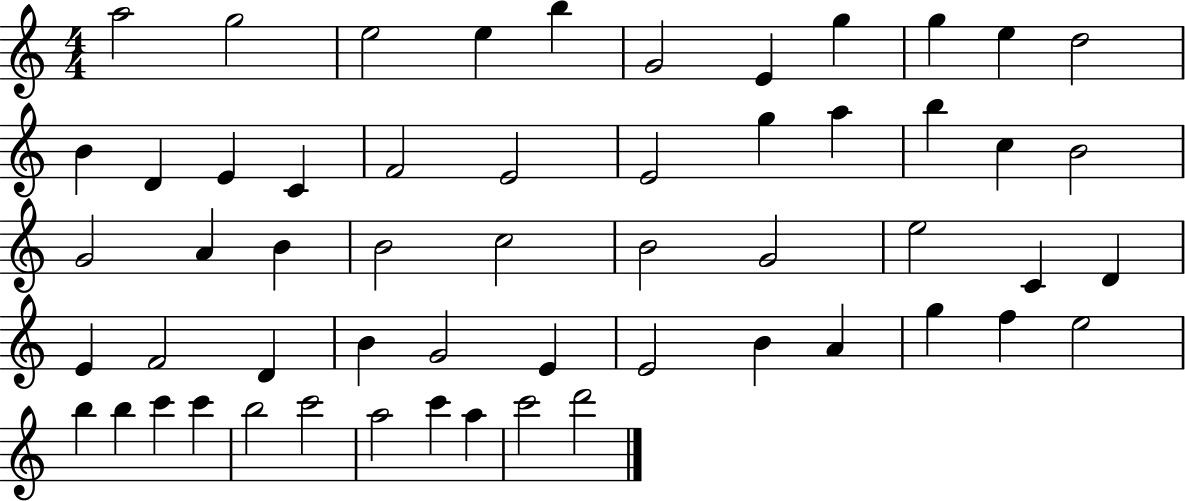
X:1
T:
M:4/4
L:1/8
K:C
a4 g4 | e4 e2 b2 | G4 E2 g2 | g2 e2 d4 |
B2 D2 E2 C2 | F4 E4 | E4 g2 a2 | b2 c2 B4 |
G4 A2 B2 | B4 c4 | B4 G4 | e4 C2 D2 |
E2 F4 D2 | B2 G4 E2 | E4 B2 A2 | g2 f2 e4 |
b2 b2 c'2 c'2 | b4 c'4 | a4 c'2 a2 | c'4 d'4 |]